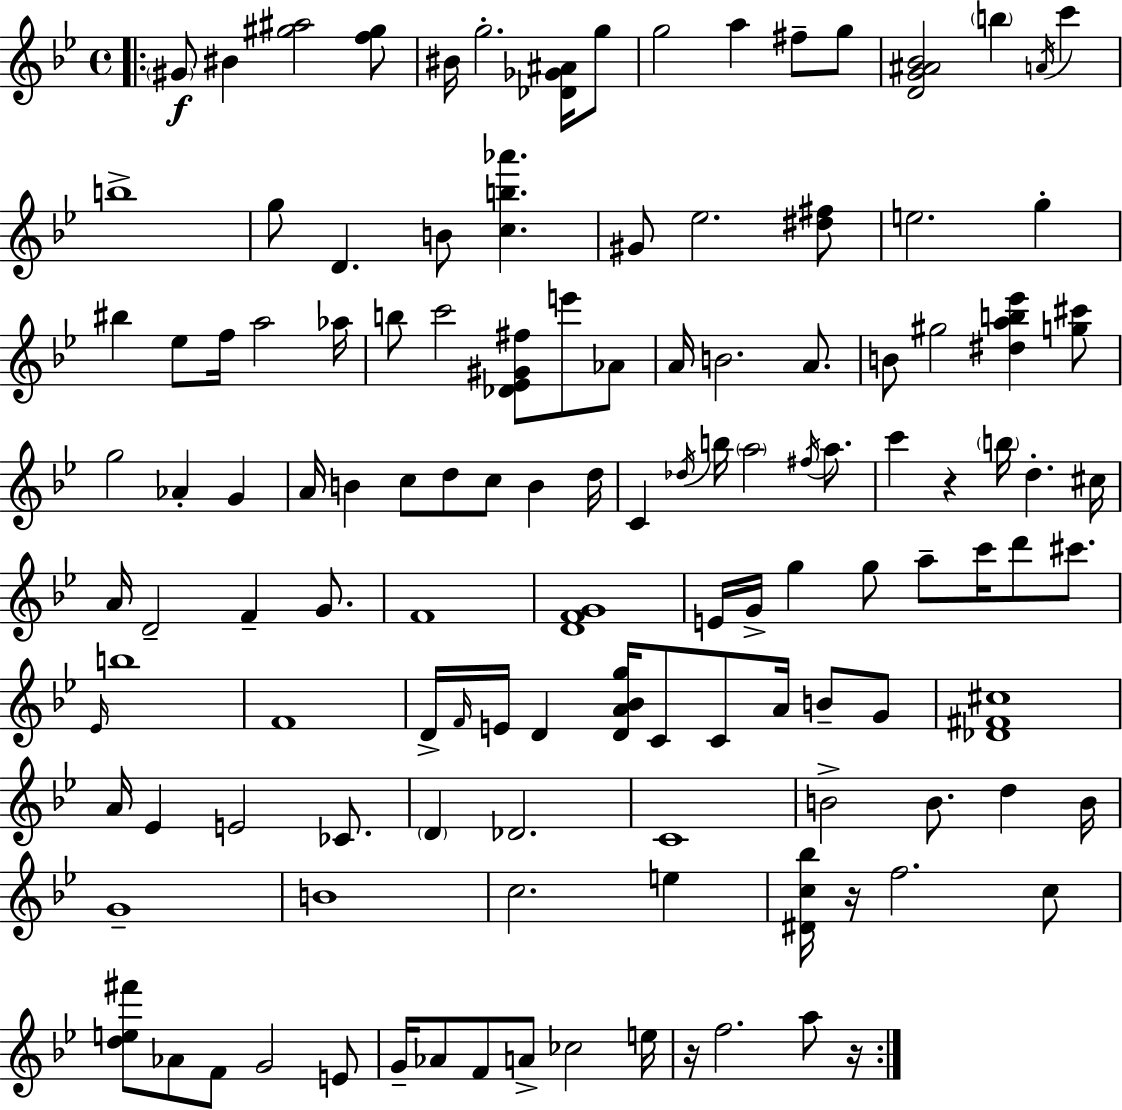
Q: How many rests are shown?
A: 4